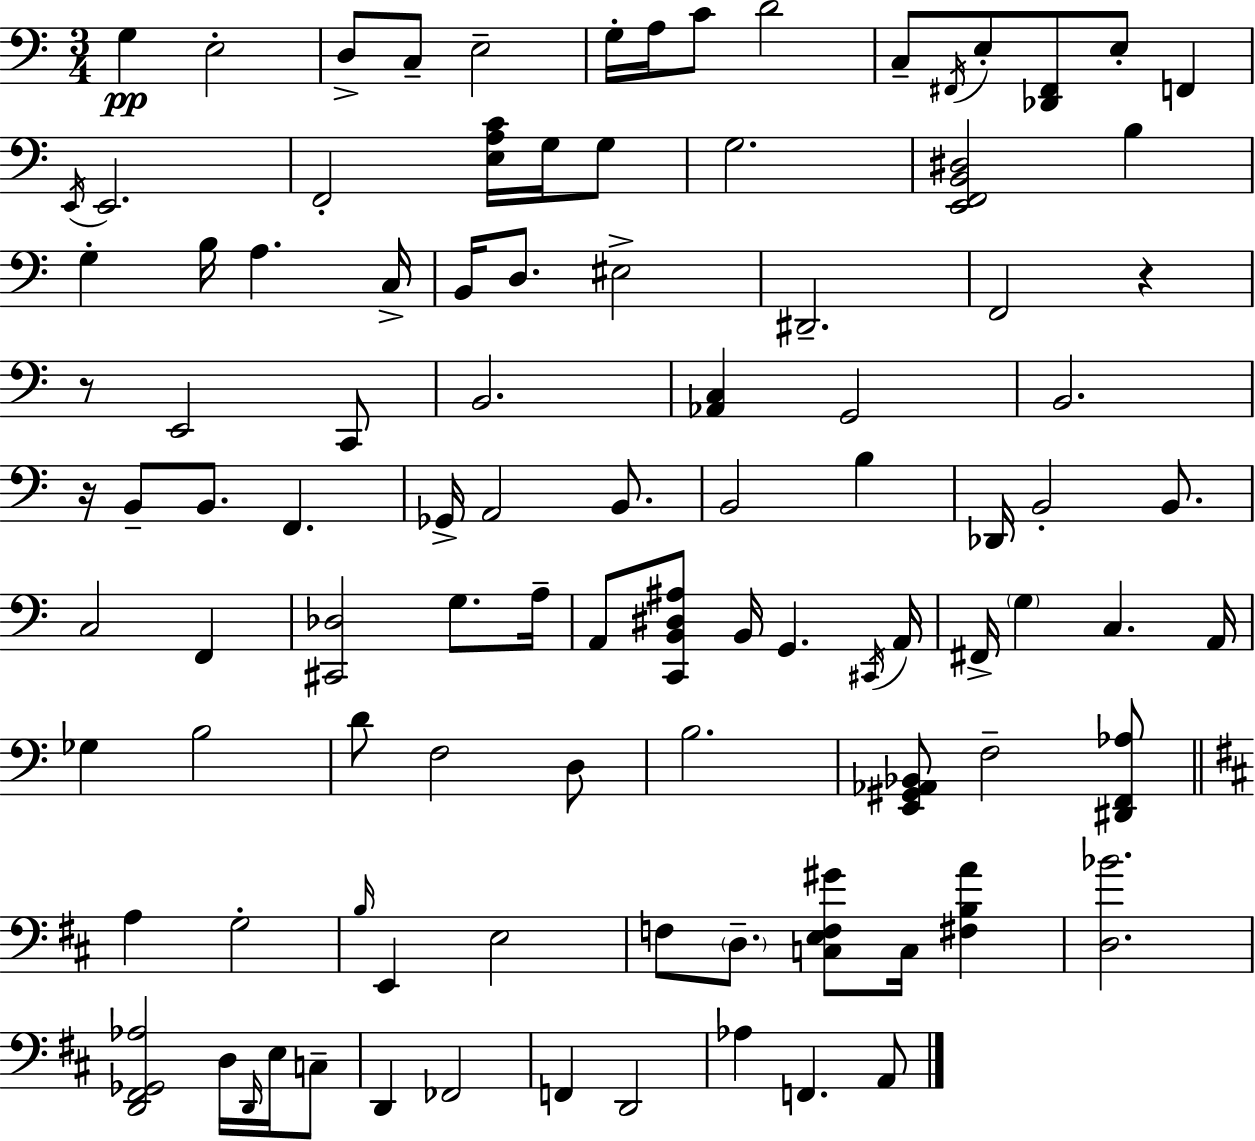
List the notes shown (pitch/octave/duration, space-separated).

G3/q E3/h D3/e C3/e E3/h G3/s A3/s C4/e D4/h C3/e {F#2/s} E3/e [Db2,F#2]/e E3/e F2/q {E2/s} E2/h. F2/h [E3,A3,C4]/s G3/s G3/e G3/h. [E2,F2,B2,D#3]/h B3/q G3/q B3/s A3/q. C3/s B2/s D3/e. E#3/h D#2/h. F2/h R/q R/e E2/h C2/e B2/h. [Ab2,C3]/q G2/h B2/h. R/s B2/e B2/e. F2/q. Gb2/s A2/h B2/e. B2/h B3/q Db2/s B2/h B2/e. C3/h F2/q [C#2,Db3]/h G3/e. A3/s A2/e [C2,B2,D#3,A#3]/e B2/s G2/q. {C#2/s} A2/s F#2/s G3/q C3/q. A2/s Gb3/q B3/h D4/e F3/h D3/e B3/h. [E2,G#2,Ab2,Bb2]/e F3/h [D#2,F2,Ab3]/e A3/q G3/h {B3/s} E2/q E3/h F3/e D3/e. [C3,E3,F3,G#4]/e C3/s [F#3,B3,A4]/q [D3,Bb4]/h. [D2,F#2,Gb2,Ab3]/h D3/s {D2/s} E3/s C3/e D2/q Fb2/h F2/q D2/h Ab3/q F2/q. A2/e